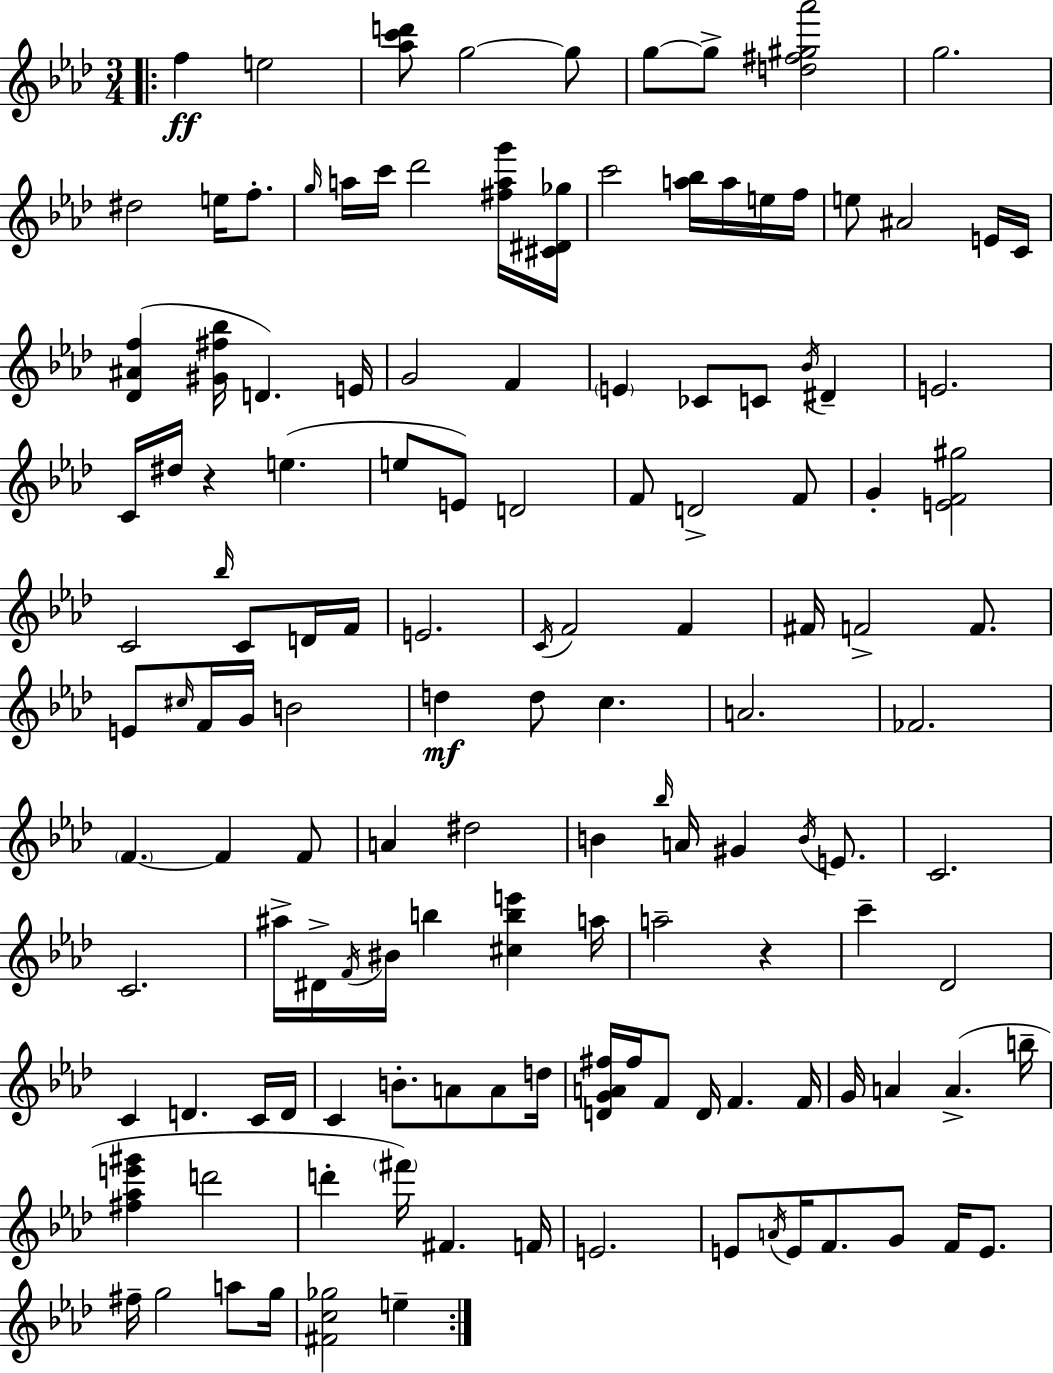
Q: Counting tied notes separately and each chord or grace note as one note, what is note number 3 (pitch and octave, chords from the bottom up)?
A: [Ab5,C6,D6]